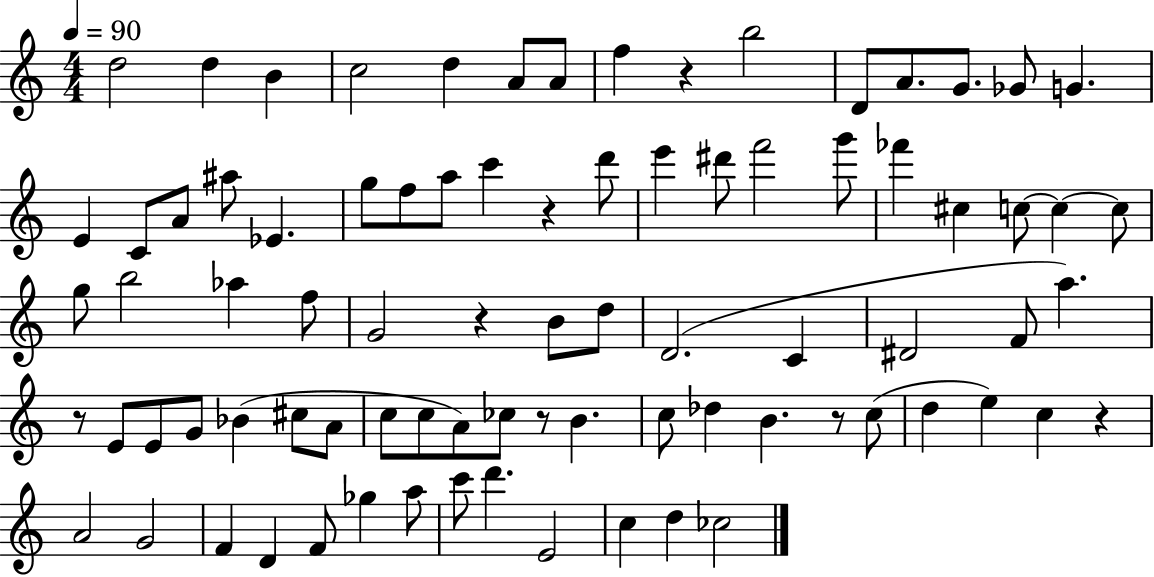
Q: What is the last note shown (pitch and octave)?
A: Cb5